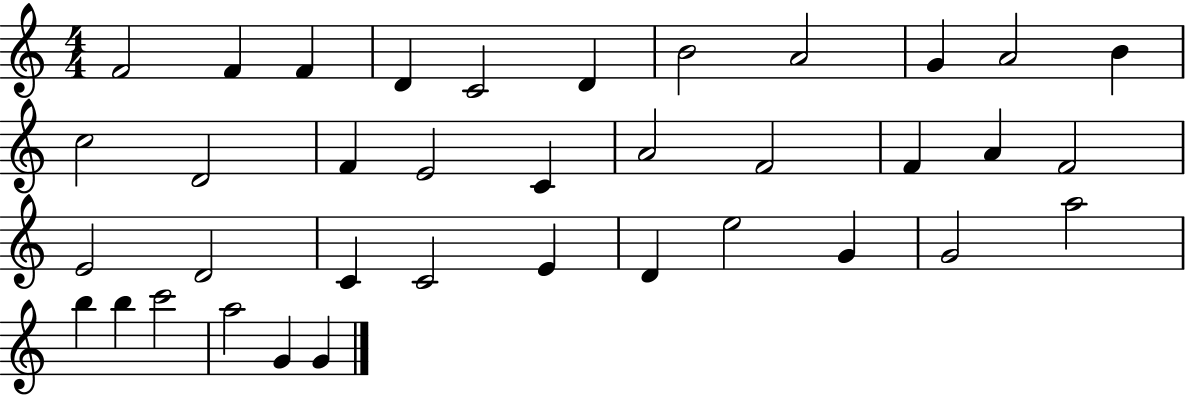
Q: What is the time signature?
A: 4/4